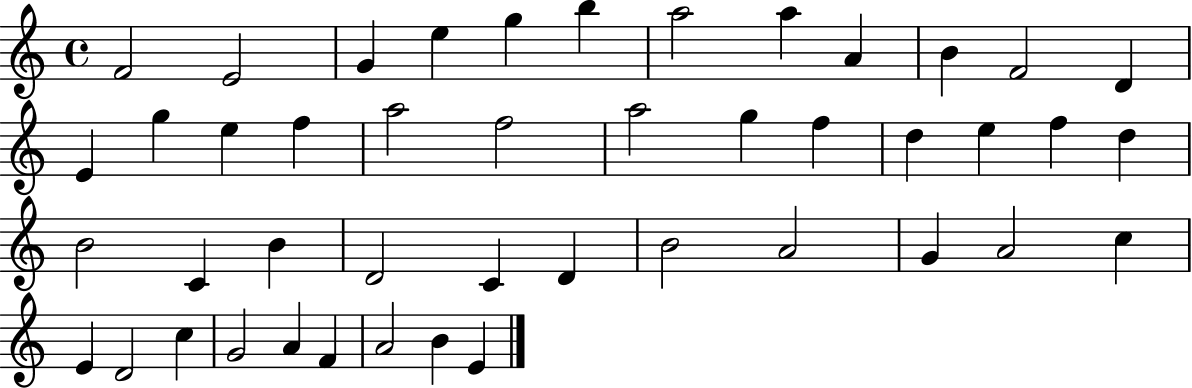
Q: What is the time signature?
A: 4/4